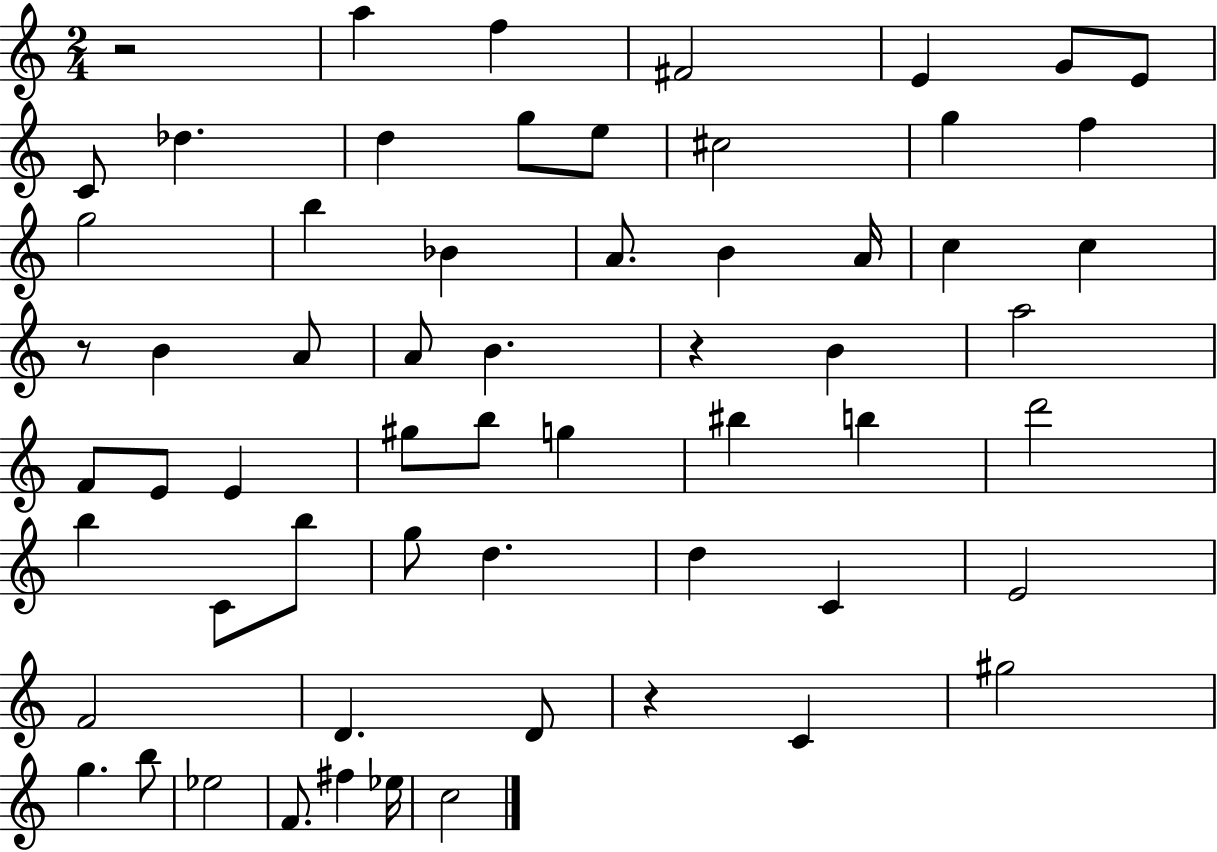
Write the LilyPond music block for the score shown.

{
  \clef treble
  \numericTimeSignature
  \time 2/4
  \key c \major
  r2 | a''4 f''4 | fis'2 | e'4 g'8 e'8 | \break c'8 des''4. | d''4 g''8 e''8 | cis''2 | g''4 f''4 | \break g''2 | b''4 bes'4 | a'8. b'4 a'16 | c''4 c''4 | \break r8 b'4 a'8 | a'8 b'4. | r4 b'4 | a''2 | \break f'8 e'8 e'4 | gis''8 b''8 g''4 | bis''4 b''4 | d'''2 | \break b''4 c'8 b''8 | g''8 d''4. | d''4 c'4 | e'2 | \break f'2 | d'4. d'8 | r4 c'4 | gis''2 | \break g''4. b''8 | ees''2 | f'8. fis''4 ees''16 | c''2 | \break \bar "|."
}